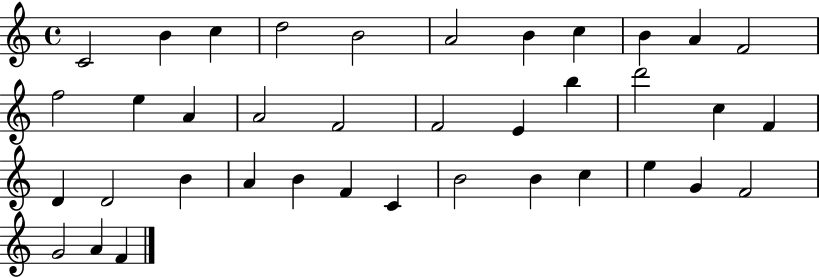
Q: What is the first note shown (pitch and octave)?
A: C4